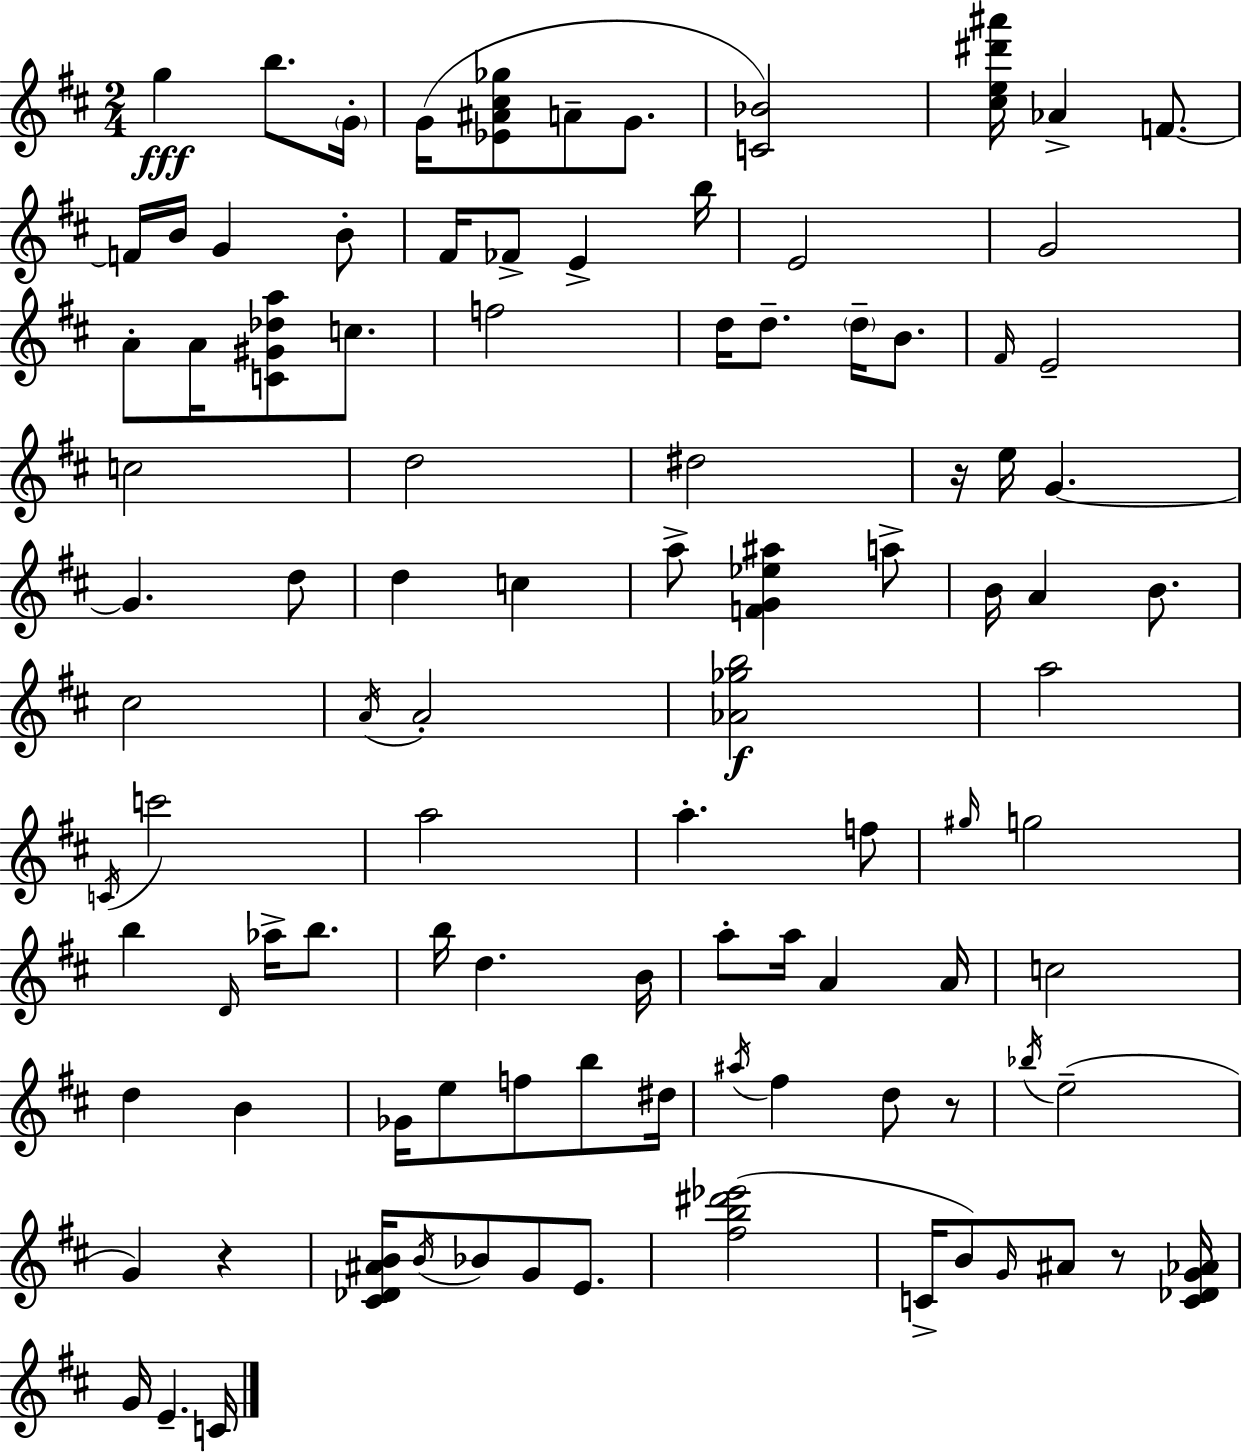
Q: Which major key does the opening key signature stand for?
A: D major